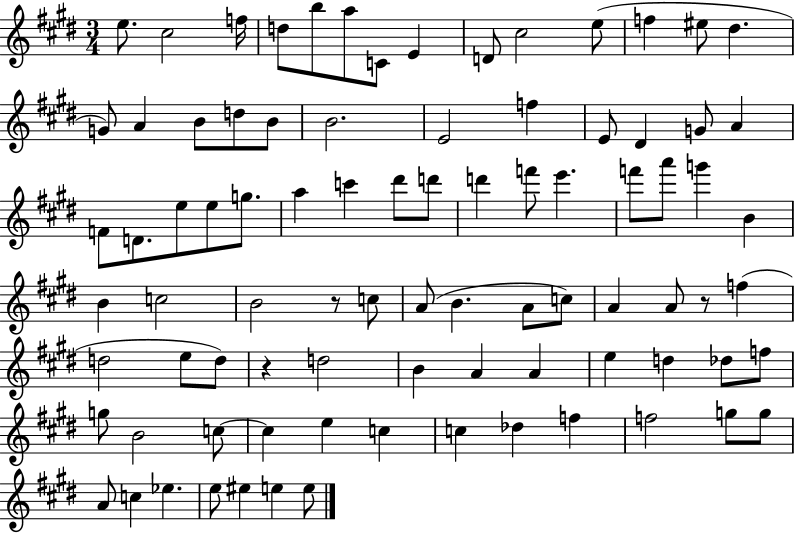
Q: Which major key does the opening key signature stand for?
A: E major